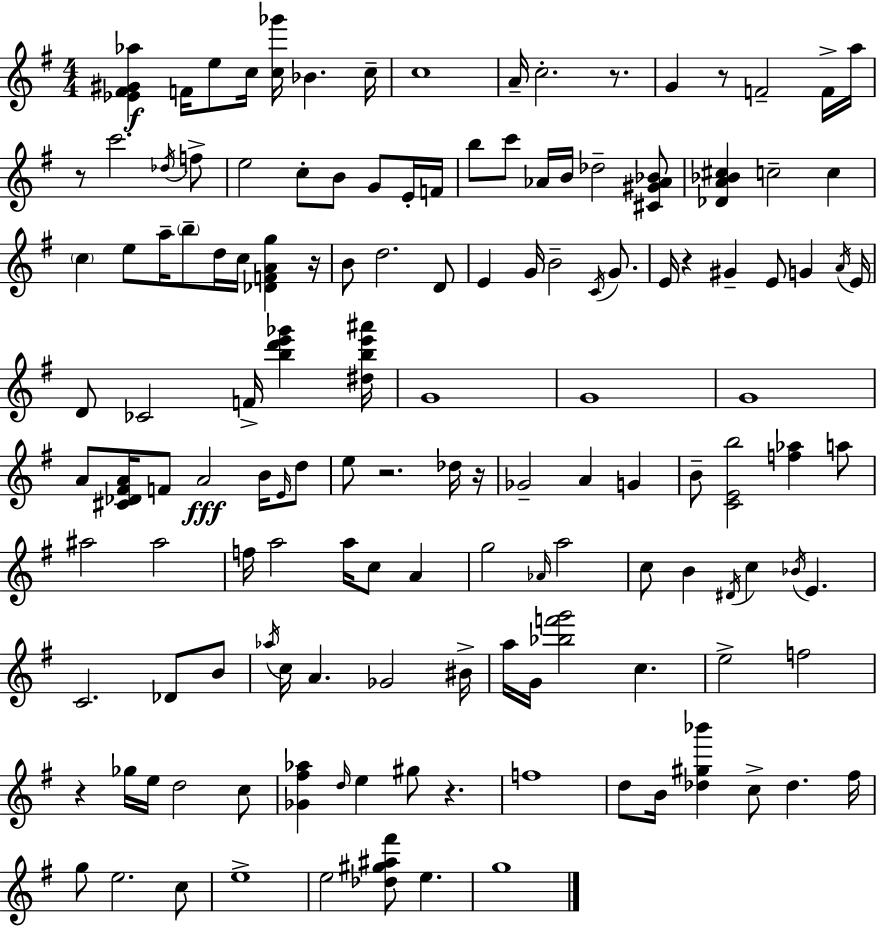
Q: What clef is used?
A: treble